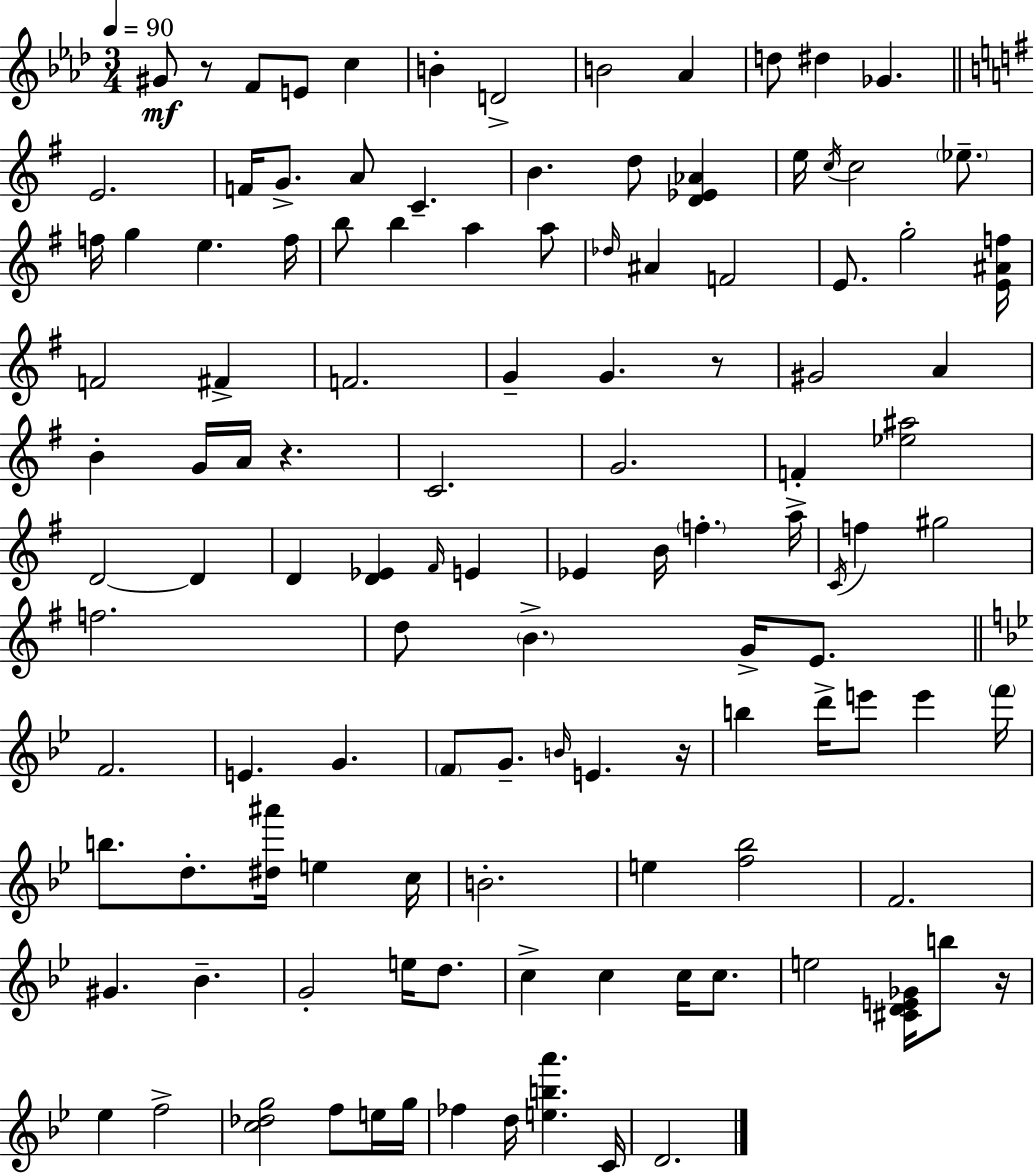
{
  \clef treble
  \numericTimeSignature
  \time 3/4
  \key aes \major
  \tempo 4 = 90
  gis'8\mf r8 f'8 e'8 c''4 | b'4-. d'2-> | b'2 aes'4 | d''8 dis''4 ges'4. | \break \bar "||" \break \key g \major e'2. | f'16 g'8.-> a'8 c'4.-- | b'4. d''8 <d' ees' aes'>4 | e''16 \acciaccatura { c''16 } c''2 \parenthesize ees''8.-- | \break f''16 g''4 e''4. f''16 | b''8 b''4 a''4 a''8 | \grace { des''16 } ais'4 f'2 | e'8. g''2-. <e' ais' f''>16 | \break f'2 fis'4-> | f'2. | g'4-- g'4. r8 | gis'2 a'4 | \break b'4-. g'16 a'16 r4. | c'2. | g'2. | f'4-. <ees'' ais''>2 | \break d'2~ d'4 | d'4 <d' ees'>4 \grace { fis'16 } e'4 | ees'4 b'16 \parenthesize f''4.-. a''16-> | \acciaccatura { c'16 } f''4 gis''2 | \break f''2. | d''8 \parenthesize b'4.-> g'16-> e'8. | \bar "||" \break \key bes \major f'2. | e'4. g'4. | \parenthesize f'8 g'8.-- \grace { b'16 } e'4. r16 | b''4 d'''16-> e'''8 e'''4 \parenthesize f'''16 | \break b''8. d''8.-. <dis'' ais'''>16 e''4 c''16 | b'2.-. | e''4 <f'' bes''>2 | f'2. | \break gis'4. bes'4.-- | g'2-. e''16 d''8. | c''4-> c''4 c''16 c''8. | e''2 <cis' d' e' ges'>16 b''8 r16 | \break ees''4 f''2-> | <c'' des'' g''>2 f''8 e''16 g''16 | fes''4 d''16 <e'' b'' a'''>4. c'16 | d'2. | \break \bar "|."
}